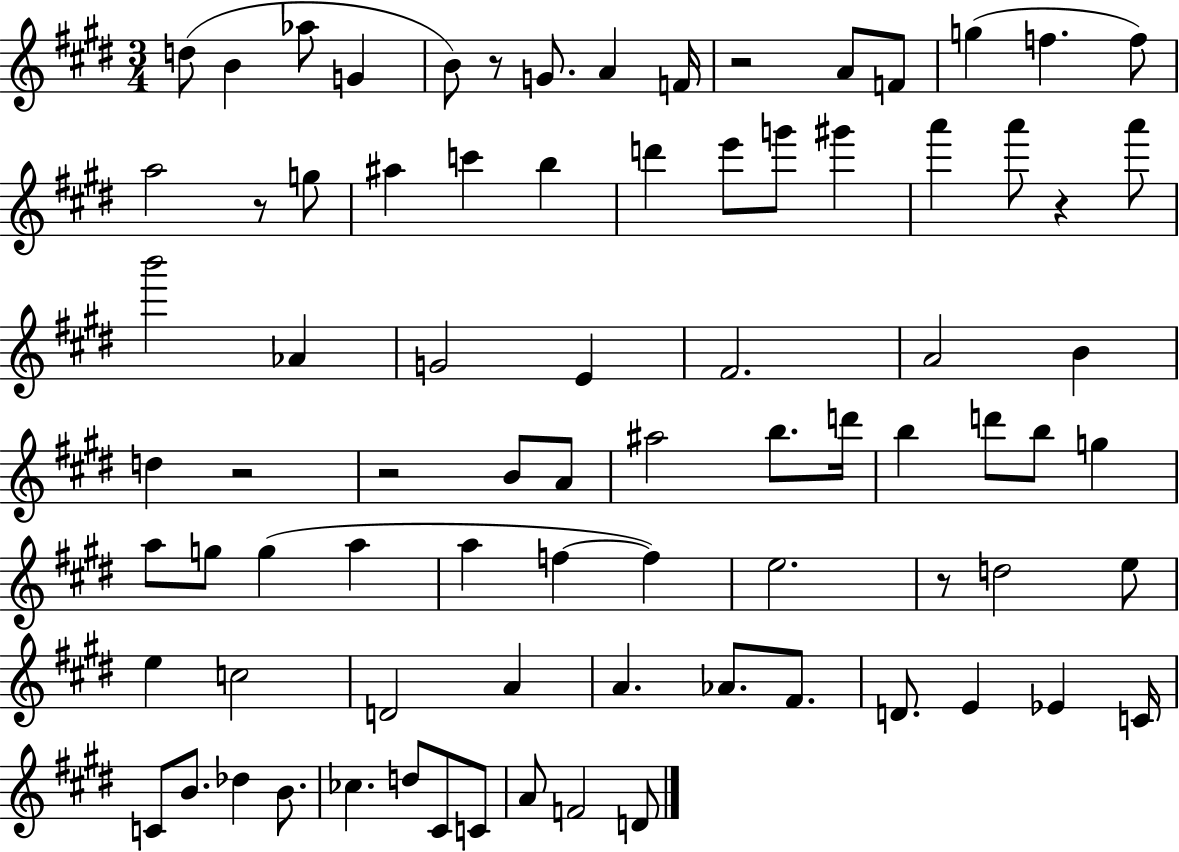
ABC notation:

X:1
T:
M:3/4
L:1/8
K:E
(=d B2 _a =G2 | B) z =G3/2 A2 =F/2 | z4 A =F | (=g2 =f3 =f) |
a4 z =g | ^a2 =c'2 b2 | =d'2 e' =g' ^g'2 | a'2 a' z2 a' |
b'4 _A2 | =G4 E2 | F6 | A4 B2 |
=d2 z4 | z4 B A | ^a4 b3/2 =d'/2 | b2 =d' b =g2 |
a =g (=g2 a2 | a2 =f2- =f2) | e6 | z =d4 e |
e2 =c4 | =D4 A2 | A3 _A3/2 F3/2 | =D3/2 E2 _E2 =C/2 |
=C B3/2 _d2 B3/2 | _c3 =d ^C =C | A =F4 =D |]